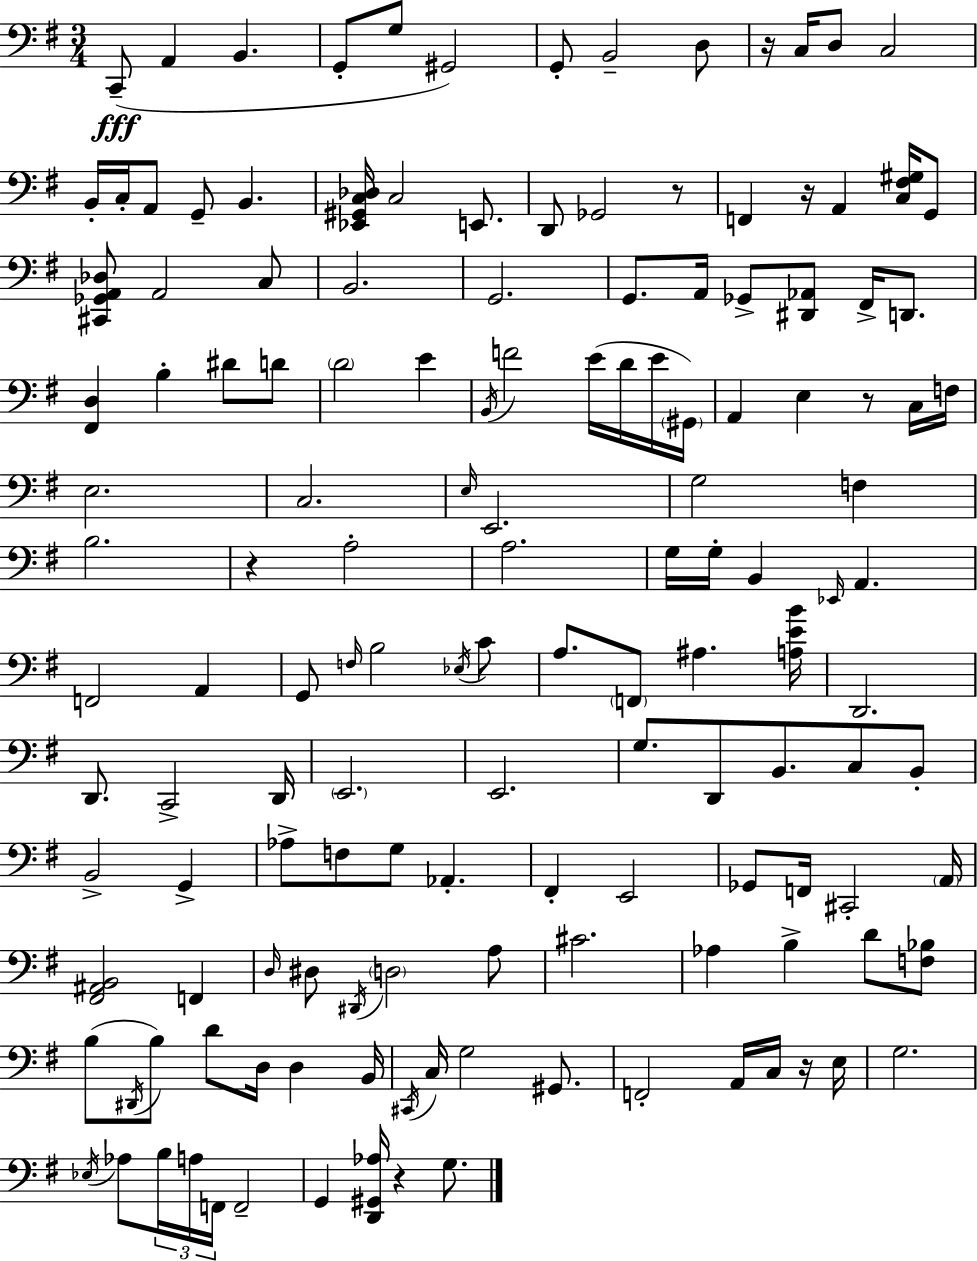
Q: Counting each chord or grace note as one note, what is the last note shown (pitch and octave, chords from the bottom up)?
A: G3